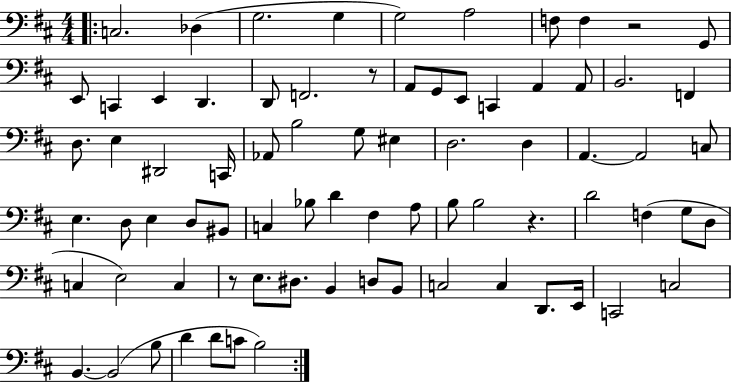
X:1
T:
M:4/4
L:1/8
K:D clef=bass
|: =C,6 (_D,2 | G,6 G,2 | G,4) A,4 | =F, =F,2 z4 G,, |
E,, =C,,2 E,,2 D,,3 | D,, =F,,6 z | A,, G,, E,, =C,,2 A,,2 A,, | B,,6 =F,,2 |
D,3/2 E,2 ^D,,4 =C,,/2 | _A,, B,4 G, ^E,2 | D,6 D,2 | A,,3- A,,4 =C, |
E,3 D, E,2 D, ^B,, | =C,2 _B, D2 F,2 A, | B, B,4 z3 | D4 (=F,2 G, D, |
=C,2 E,4) =C,2 | z E,3/2 ^D,3/2 B,,2 =D, B,, | =C,4 =C,2 D,,3/2 E,,/2 | =C,,4 =C,4 |
B,,3- (B,,4 B, | D2 D =C B,4) :|